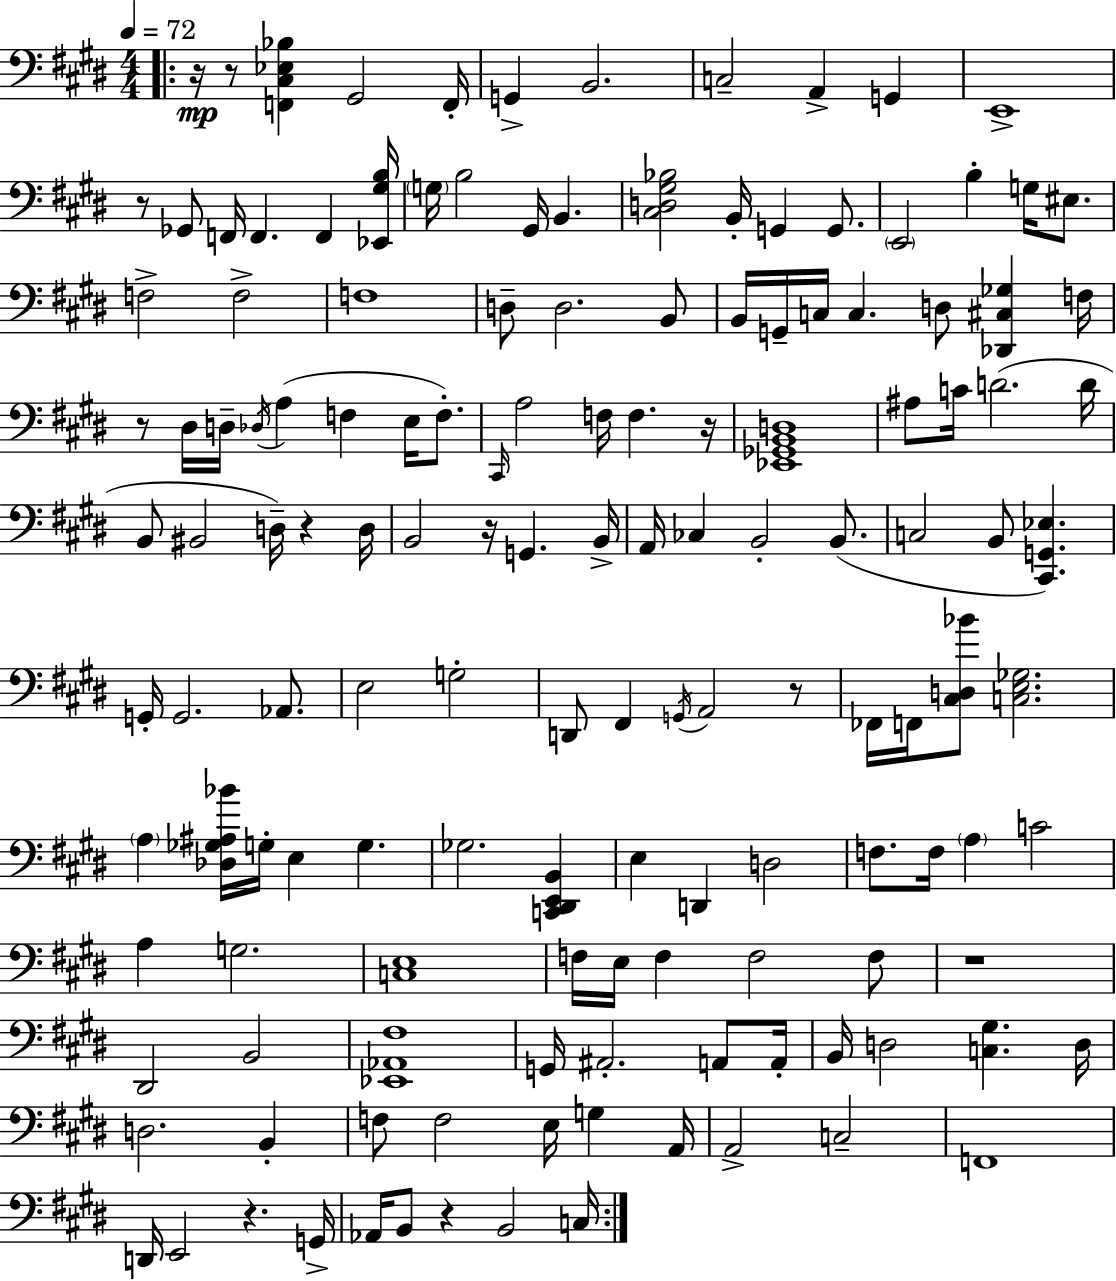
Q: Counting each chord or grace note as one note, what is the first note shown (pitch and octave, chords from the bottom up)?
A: [F2,C#3,Eb3,Bb3]